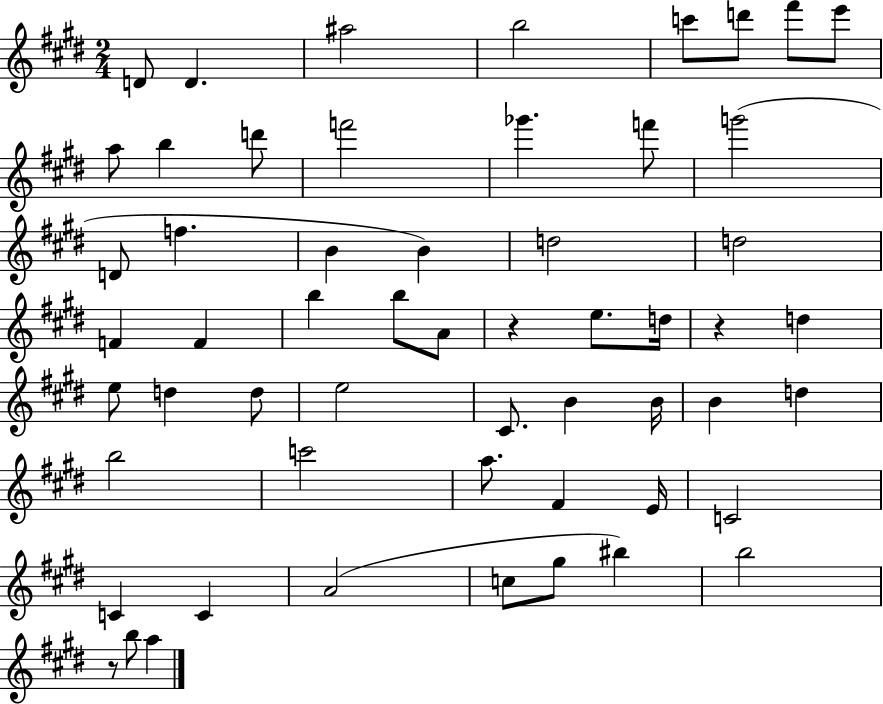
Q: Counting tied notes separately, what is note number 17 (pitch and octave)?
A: F5